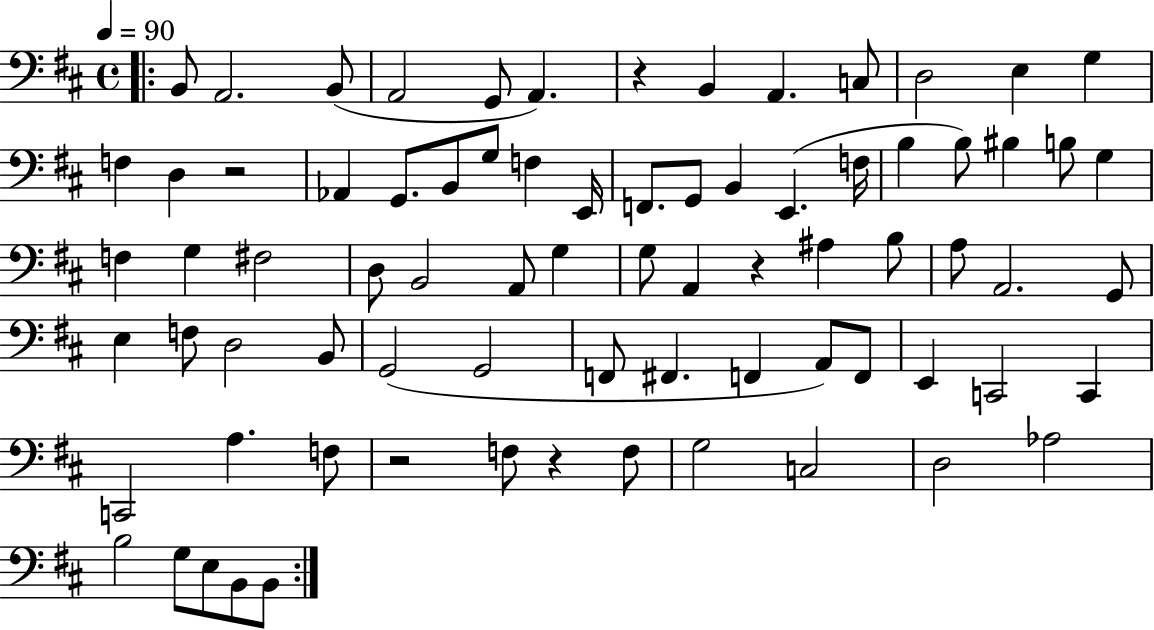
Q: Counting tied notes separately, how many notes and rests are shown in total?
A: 77